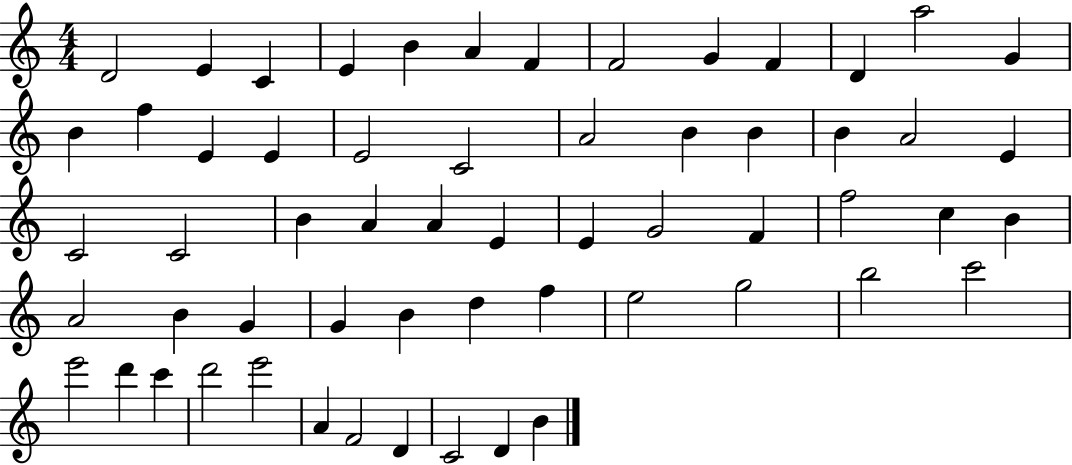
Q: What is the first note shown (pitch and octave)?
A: D4